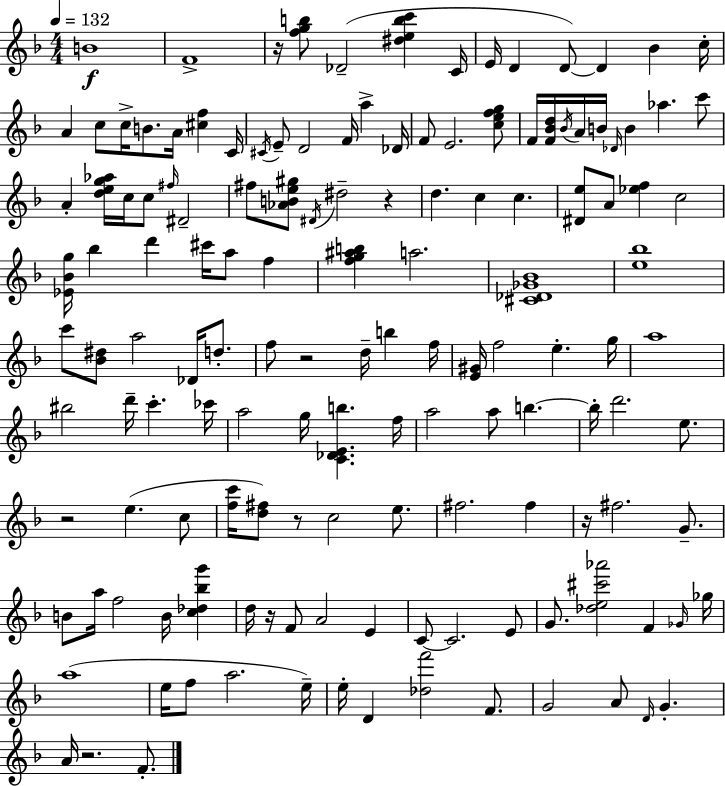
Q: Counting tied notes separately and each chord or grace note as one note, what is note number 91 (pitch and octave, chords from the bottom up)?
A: D6